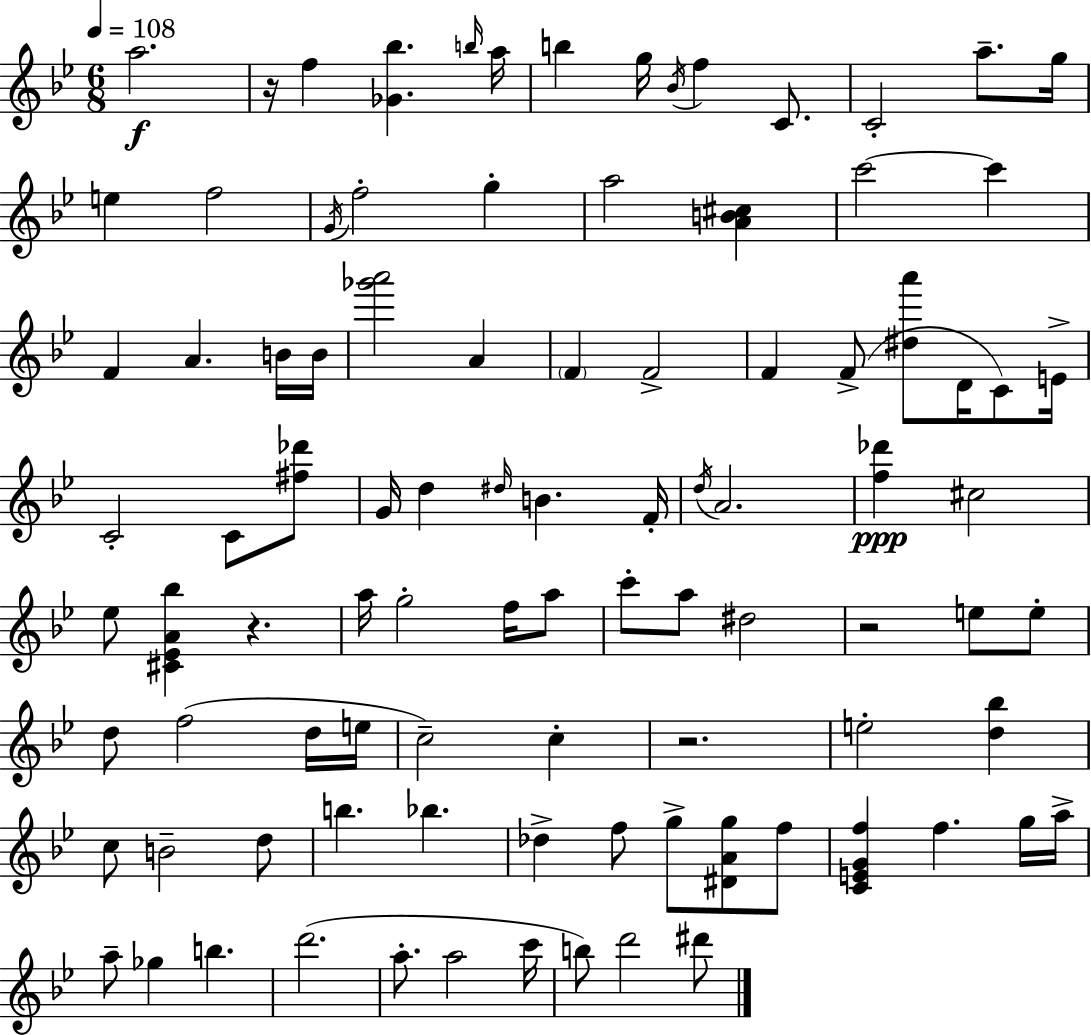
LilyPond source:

{
  \clef treble
  \numericTimeSignature
  \time 6/8
  \key bes \major
  \tempo 4 = 108
  a''2.\f | r16 f''4 <ges' bes''>4. \grace { b''16 } a''16 | b''4 g''16 \acciaccatura { bes'16 } f''4 c'8. | c'2-. a''8.-- g''16 | \break e''4 f''2 | \acciaccatura { g'16 } f''2-. g''4-. | a''2 <a' b' cis''>4 | c'''2~ c'''4 | \break f'4 a'4. b'16 b'16 | <ges''' a'''>2 a'4 | \parenthesize f'4 f'2-> | f'4 f'8->( <dis'' a'''>8 d'16 c'8) e'16-> | \break c'2-. c'8 <fis'' des'''>8 | g'16 d''4 \grace { dis''16 } b'4. f'16-. | \acciaccatura { d''16 } a'2. | <f'' des'''>4\ppp cis''2 | \break ees''8 <cis' ees' a' bes''>4 r4. | a''16 g''2-. f''16 a''8 | c'''8-. a''8 dis''2 | r2 e''8 e''8-. | \break d''8 f''2( d''16 e''16 | c''2--) c''4-. | r2. | e''2-. <d'' bes''>4 | \break c''8 b'2-- d''8 | b''4. bes''4. | des''4-> f''8 g''8-> <dis' a' g''>8 f''8 | <c' e' g' f''>4 f''4. g''16 a''16-> | \break a''8-- ges''4 b''4. | d'''2.( | a''8.-. a''2 c'''16 | b''8) d'''2 dis'''8 | \break \bar "|."
}